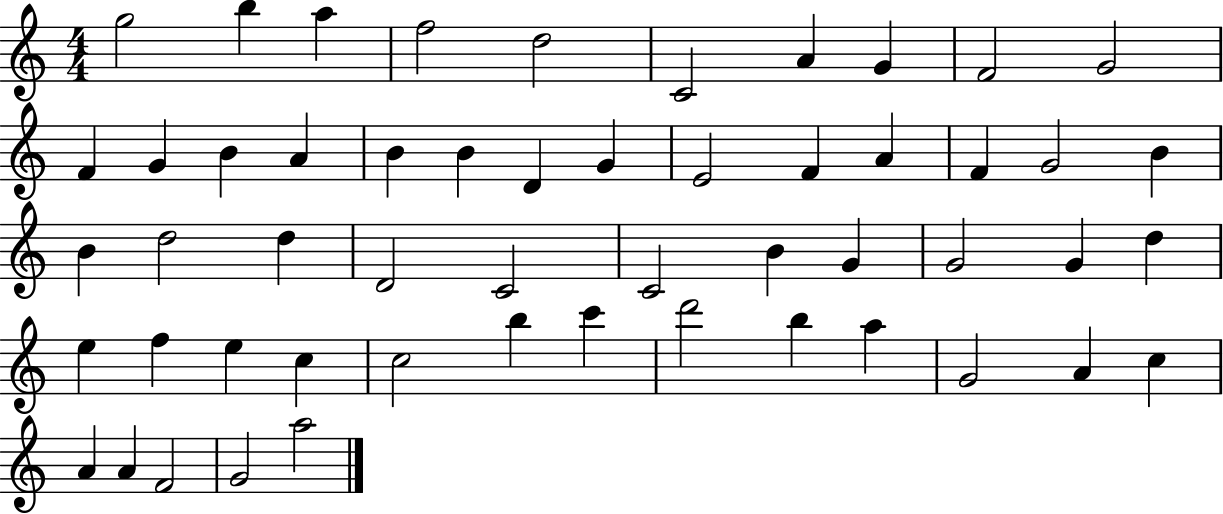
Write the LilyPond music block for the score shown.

{
  \clef treble
  \numericTimeSignature
  \time 4/4
  \key c \major
  g''2 b''4 a''4 | f''2 d''2 | c'2 a'4 g'4 | f'2 g'2 | \break f'4 g'4 b'4 a'4 | b'4 b'4 d'4 g'4 | e'2 f'4 a'4 | f'4 g'2 b'4 | \break b'4 d''2 d''4 | d'2 c'2 | c'2 b'4 g'4 | g'2 g'4 d''4 | \break e''4 f''4 e''4 c''4 | c''2 b''4 c'''4 | d'''2 b''4 a''4 | g'2 a'4 c''4 | \break a'4 a'4 f'2 | g'2 a''2 | \bar "|."
}